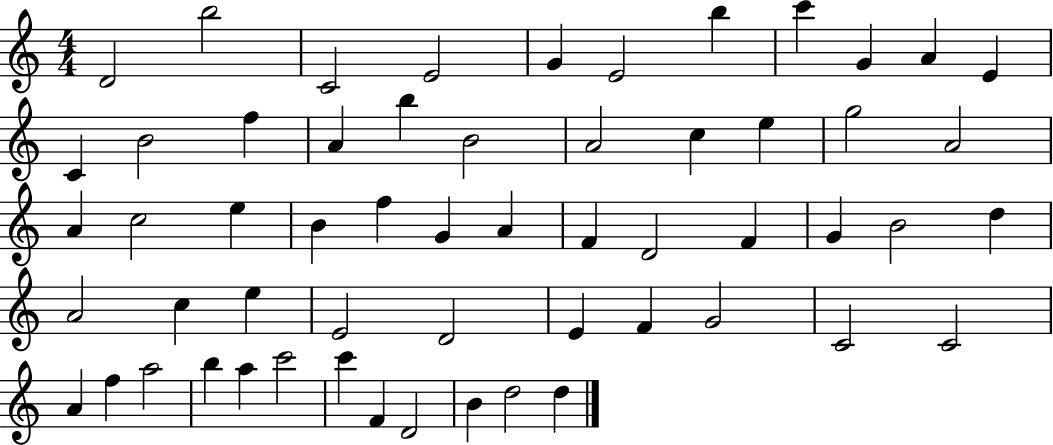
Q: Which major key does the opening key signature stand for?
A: C major